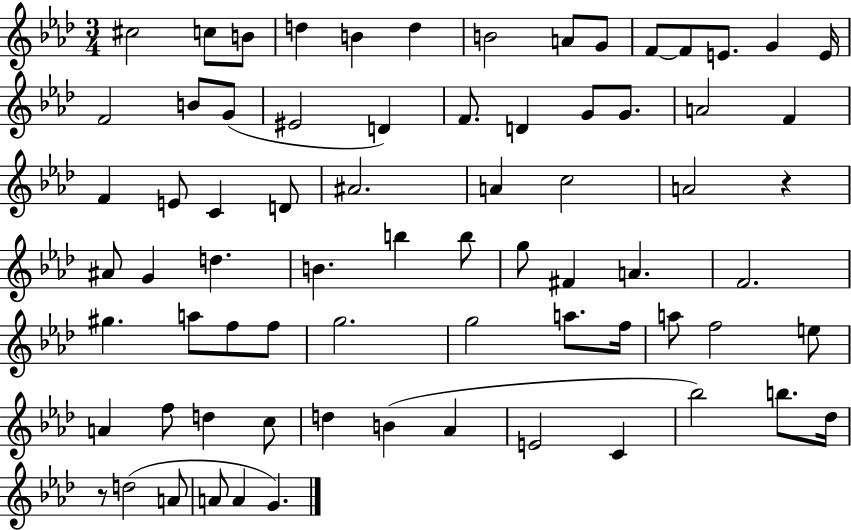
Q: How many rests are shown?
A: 2